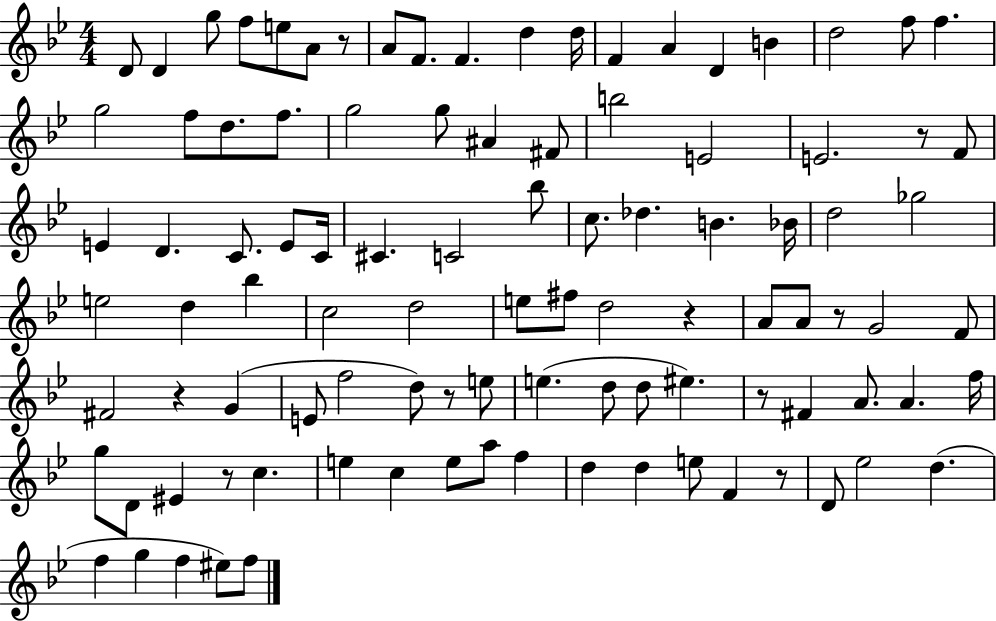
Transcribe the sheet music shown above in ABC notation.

X:1
T:
M:4/4
L:1/8
K:Bb
D D2 g f =e A z | A F3/2 F3 d2 d/2 | F2 A2 D2 =B2 | d4 f f3 |
g4 f d3/2 f3/2 | g4 g ^A2 ^F | =b4 =E4 | =E6 z F |
=E2 D3 C3/2 =E C/2 | ^C3 =C4 b | c3/2 _d3 =B3 _B/2 | d4 _g4 |
=e4 d2 b2 | c4 d4 | =e ^f d4 z2 | A A z G4 F |
^F4 z2 (G2 | =E f4 d) z =e | (=e3 d d ^e3) | z ^F2 A3/2 A3 =f/2 |
g D ^E2 z c3 | =e2 c2 =e a f2 | d2 d2 =e F2 z | D e4 (d3 |
f2 g2 f2 ^e) f |]